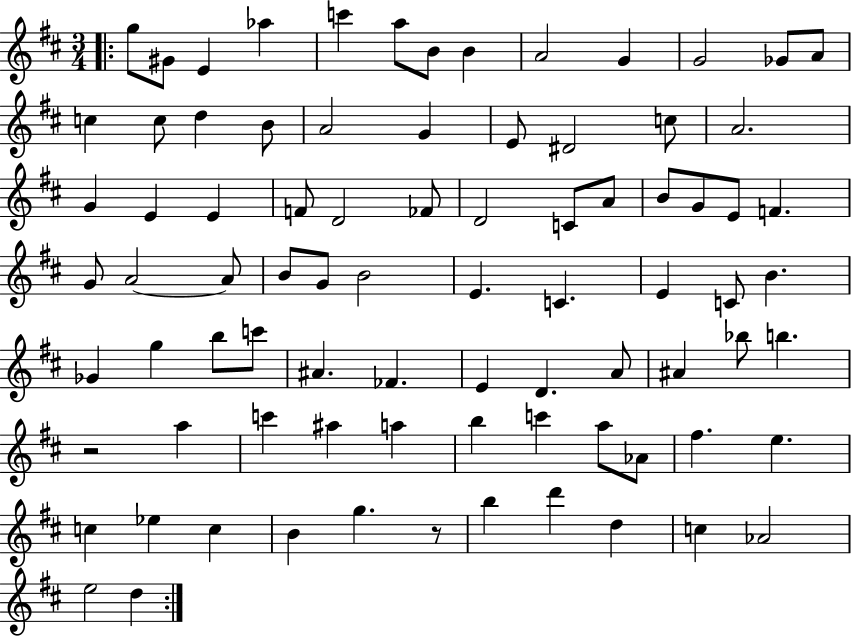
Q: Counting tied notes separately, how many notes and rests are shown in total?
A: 83